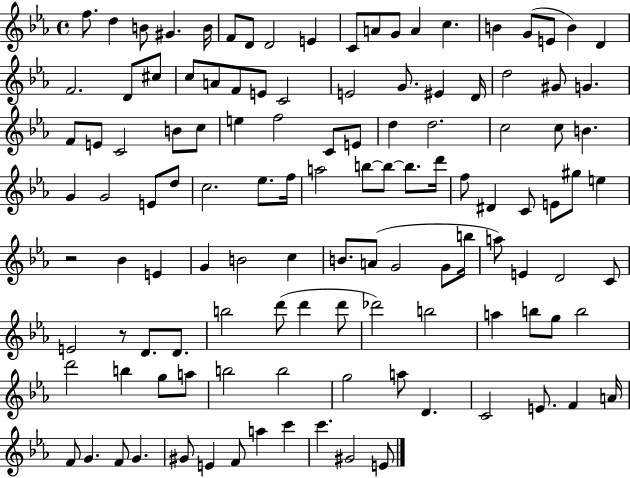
{
  \clef treble
  \time 4/4
  \defaultTimeSignature
  \key ees \major
  f''8. d''4 b'8 gis'4. b'16 | f'8 d'8 d'2 e'4 | c'8 a'8 g'8 a'4 c''4. | b'4 g'8( e'8 b'4) d'4 | \break f'2. d'8 cis''8 | c''8 a'8 f'8 e'8 c'2 | e'2 g'8. eis'4 d'16 | d''2 gis'8 g'4. | \break f'8 e'8 c'2 b'8 c''8 | e''4 f''2 c'8 e'8 | d''4 d''2. | c''2 c''8 b'4. | \break g'4 g'2 e'8 d''8 | c''2. ees''8. f''16 | a''2 b''8~ b''8~ b''8. d'''16 | f''8 dis'4 c'8 e'8 gis''8 e''4 | \break r2 bes'4 e'4 | g'4 b'2 c''4 | b'8. a'8( g'2 g'8 b''16 | a''8) e'4 d'2 c'8 | \break e'2 r8 d'8. d'8. | b''2 d'''8( d'''4 d'''8 | des'''2) b''2 | a''4 b''8 g''8 b''2 | \break d'''2 b''4 g''8 a''8 | b''2 b''2 | g''2 a''8 d'4. | c'2 e'8. f'4 a'16 | \break f'8 g'4. f'8 g'4. | gis'8 e'4 f'8 a''4 c'''4 | c'''4. gis'2 e'8 | \bar "|."
}